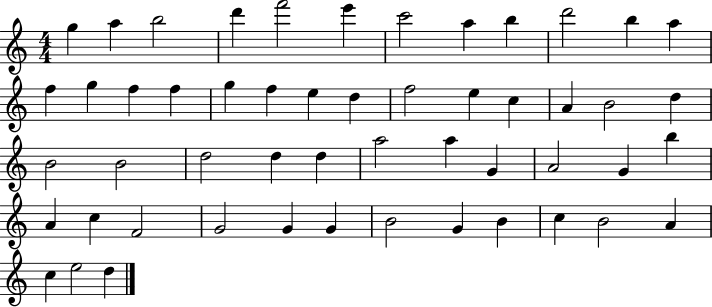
G5/q A5/q B5/h D6/q F6/h E6/q C6/h A5/q B5/q D6/h B5/q A5/q F5/q G5/q F5/q F5/q G5/q F5/q E5/q D5/q F5/h E5/q C5/q A4/q B4/h D5/q B4/h B4/h D5/h D5/q D5/q A5/h A5/q G4/q A4/h G4/q B5/q A4/q C5/q F4/h G4/h G4/q G4/q B4/h G4/q B4/q C5/q B4/h A4/q C5/q E5/h D5/q